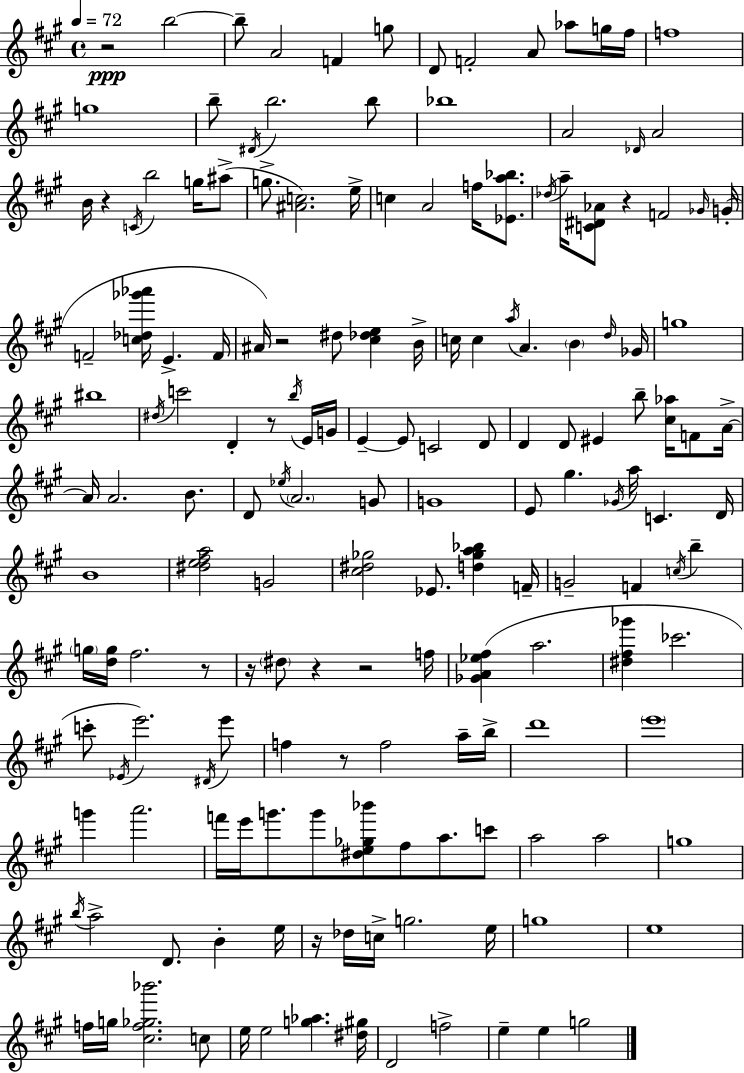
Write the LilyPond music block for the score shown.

{
  \clef treble
  \time 4/4
  \defaultTimeSignature
  \key a \major
  \tempo 4 = 72
  r2\ppp b''2~ | b''8-- a'2 f'4 g''8 | d'8 f'2-. a'8 aes''8 g''16 fis''16 | f''1 | \break g''1 | b''8-- \acciaccatura { dis'16 } b''2. b''8 | bes''1 | a'2 \grace { des'16 } a'2 | \break b'16 r4 \acciaccatura { c'16 } b''2 g''16 ais''8->( | g''8.-> <ais' c''>2.) e''16-> | c''4 a'2 f''16 <ees' a'' bes''>8. | \acciaccatura { des''16 } a''16-- <c' dis' aes'>8 r4 f'2 \grace { ges'16 } g'16-.( | \break f'2-- <c'' des'' ges''' aes'''>16 e'4.-> f'16 | ais'16) r2 dis''8 <cis'' des'' e''>4 b'16-> | c''16 c''4 \acciaccatura { a''16 } a'4. \parenthesize b'4 \grace { d''16 } ges'16 | g''1 | \break bis''1 | \acciaccatura { dis''16 } c'''2 d'4-. r8 \acciaccatura { b''16 } e'16 g'16 | e'4--~ e'8 c'2 d'8 | d'4 d'8 eis'4 b''8-- <cis'' aes''>16 f'8 a'16->~ | \break a'16 a'2. b'8. | d'8 \acciaccatura { ees''16 } \parenthesize a'2. g'8 | g'1 | e'8 gis''4. \acciaccatura { ges'16 } a''16 c'4. d'16 | \break b'1 | <dis'' e'' fis'' a''>2 g'2 | <cis'' dis'' ges''>2 ees'8. <d'' ges'' a'' bes''>4 f'16-- | g'2-- f'4 \acciaccatura { c''16 } b''4-- | \break \parenthesize g''16 <d'' g''>16 fis''2. r8 | r16 \parenthesize dis''8 r4 r2 f''16 | <ges' a' ees'' fis''>4( a''2. | <dis'' fis'' ges'''>4 ces'''2. | \break c'''8-. \acciaccatura { ees'16 }) e'''2. \acciaccatura { dis'16 } e'''8 | f''4 r8 f''2 a''16-- b''16-> | d'''1 | \parenthesize e'''1 | \break g'''4 a'''2. | f'''16 e'''16 g'''8. g'''8 <dis'' e'' ges'' bes'''>8 fis''8 a''8. c'''8 | a''2 a''2 | g''1 | \break \acciaccatura { b''16 } a''2-> d'8. b'4-. e''16 | r16 des''16 c''16-> g''2. e''16 | g''1 | e''1 | \break f''16 g''16 <cis'' f'' ges'' bes'''>2. c''8 | e''16 e''2 <g'' aes''>4. <dis'' gis''>16 | d'2 f''2-> | e''4-- e''4 g''2 | \break \bar "|."
}